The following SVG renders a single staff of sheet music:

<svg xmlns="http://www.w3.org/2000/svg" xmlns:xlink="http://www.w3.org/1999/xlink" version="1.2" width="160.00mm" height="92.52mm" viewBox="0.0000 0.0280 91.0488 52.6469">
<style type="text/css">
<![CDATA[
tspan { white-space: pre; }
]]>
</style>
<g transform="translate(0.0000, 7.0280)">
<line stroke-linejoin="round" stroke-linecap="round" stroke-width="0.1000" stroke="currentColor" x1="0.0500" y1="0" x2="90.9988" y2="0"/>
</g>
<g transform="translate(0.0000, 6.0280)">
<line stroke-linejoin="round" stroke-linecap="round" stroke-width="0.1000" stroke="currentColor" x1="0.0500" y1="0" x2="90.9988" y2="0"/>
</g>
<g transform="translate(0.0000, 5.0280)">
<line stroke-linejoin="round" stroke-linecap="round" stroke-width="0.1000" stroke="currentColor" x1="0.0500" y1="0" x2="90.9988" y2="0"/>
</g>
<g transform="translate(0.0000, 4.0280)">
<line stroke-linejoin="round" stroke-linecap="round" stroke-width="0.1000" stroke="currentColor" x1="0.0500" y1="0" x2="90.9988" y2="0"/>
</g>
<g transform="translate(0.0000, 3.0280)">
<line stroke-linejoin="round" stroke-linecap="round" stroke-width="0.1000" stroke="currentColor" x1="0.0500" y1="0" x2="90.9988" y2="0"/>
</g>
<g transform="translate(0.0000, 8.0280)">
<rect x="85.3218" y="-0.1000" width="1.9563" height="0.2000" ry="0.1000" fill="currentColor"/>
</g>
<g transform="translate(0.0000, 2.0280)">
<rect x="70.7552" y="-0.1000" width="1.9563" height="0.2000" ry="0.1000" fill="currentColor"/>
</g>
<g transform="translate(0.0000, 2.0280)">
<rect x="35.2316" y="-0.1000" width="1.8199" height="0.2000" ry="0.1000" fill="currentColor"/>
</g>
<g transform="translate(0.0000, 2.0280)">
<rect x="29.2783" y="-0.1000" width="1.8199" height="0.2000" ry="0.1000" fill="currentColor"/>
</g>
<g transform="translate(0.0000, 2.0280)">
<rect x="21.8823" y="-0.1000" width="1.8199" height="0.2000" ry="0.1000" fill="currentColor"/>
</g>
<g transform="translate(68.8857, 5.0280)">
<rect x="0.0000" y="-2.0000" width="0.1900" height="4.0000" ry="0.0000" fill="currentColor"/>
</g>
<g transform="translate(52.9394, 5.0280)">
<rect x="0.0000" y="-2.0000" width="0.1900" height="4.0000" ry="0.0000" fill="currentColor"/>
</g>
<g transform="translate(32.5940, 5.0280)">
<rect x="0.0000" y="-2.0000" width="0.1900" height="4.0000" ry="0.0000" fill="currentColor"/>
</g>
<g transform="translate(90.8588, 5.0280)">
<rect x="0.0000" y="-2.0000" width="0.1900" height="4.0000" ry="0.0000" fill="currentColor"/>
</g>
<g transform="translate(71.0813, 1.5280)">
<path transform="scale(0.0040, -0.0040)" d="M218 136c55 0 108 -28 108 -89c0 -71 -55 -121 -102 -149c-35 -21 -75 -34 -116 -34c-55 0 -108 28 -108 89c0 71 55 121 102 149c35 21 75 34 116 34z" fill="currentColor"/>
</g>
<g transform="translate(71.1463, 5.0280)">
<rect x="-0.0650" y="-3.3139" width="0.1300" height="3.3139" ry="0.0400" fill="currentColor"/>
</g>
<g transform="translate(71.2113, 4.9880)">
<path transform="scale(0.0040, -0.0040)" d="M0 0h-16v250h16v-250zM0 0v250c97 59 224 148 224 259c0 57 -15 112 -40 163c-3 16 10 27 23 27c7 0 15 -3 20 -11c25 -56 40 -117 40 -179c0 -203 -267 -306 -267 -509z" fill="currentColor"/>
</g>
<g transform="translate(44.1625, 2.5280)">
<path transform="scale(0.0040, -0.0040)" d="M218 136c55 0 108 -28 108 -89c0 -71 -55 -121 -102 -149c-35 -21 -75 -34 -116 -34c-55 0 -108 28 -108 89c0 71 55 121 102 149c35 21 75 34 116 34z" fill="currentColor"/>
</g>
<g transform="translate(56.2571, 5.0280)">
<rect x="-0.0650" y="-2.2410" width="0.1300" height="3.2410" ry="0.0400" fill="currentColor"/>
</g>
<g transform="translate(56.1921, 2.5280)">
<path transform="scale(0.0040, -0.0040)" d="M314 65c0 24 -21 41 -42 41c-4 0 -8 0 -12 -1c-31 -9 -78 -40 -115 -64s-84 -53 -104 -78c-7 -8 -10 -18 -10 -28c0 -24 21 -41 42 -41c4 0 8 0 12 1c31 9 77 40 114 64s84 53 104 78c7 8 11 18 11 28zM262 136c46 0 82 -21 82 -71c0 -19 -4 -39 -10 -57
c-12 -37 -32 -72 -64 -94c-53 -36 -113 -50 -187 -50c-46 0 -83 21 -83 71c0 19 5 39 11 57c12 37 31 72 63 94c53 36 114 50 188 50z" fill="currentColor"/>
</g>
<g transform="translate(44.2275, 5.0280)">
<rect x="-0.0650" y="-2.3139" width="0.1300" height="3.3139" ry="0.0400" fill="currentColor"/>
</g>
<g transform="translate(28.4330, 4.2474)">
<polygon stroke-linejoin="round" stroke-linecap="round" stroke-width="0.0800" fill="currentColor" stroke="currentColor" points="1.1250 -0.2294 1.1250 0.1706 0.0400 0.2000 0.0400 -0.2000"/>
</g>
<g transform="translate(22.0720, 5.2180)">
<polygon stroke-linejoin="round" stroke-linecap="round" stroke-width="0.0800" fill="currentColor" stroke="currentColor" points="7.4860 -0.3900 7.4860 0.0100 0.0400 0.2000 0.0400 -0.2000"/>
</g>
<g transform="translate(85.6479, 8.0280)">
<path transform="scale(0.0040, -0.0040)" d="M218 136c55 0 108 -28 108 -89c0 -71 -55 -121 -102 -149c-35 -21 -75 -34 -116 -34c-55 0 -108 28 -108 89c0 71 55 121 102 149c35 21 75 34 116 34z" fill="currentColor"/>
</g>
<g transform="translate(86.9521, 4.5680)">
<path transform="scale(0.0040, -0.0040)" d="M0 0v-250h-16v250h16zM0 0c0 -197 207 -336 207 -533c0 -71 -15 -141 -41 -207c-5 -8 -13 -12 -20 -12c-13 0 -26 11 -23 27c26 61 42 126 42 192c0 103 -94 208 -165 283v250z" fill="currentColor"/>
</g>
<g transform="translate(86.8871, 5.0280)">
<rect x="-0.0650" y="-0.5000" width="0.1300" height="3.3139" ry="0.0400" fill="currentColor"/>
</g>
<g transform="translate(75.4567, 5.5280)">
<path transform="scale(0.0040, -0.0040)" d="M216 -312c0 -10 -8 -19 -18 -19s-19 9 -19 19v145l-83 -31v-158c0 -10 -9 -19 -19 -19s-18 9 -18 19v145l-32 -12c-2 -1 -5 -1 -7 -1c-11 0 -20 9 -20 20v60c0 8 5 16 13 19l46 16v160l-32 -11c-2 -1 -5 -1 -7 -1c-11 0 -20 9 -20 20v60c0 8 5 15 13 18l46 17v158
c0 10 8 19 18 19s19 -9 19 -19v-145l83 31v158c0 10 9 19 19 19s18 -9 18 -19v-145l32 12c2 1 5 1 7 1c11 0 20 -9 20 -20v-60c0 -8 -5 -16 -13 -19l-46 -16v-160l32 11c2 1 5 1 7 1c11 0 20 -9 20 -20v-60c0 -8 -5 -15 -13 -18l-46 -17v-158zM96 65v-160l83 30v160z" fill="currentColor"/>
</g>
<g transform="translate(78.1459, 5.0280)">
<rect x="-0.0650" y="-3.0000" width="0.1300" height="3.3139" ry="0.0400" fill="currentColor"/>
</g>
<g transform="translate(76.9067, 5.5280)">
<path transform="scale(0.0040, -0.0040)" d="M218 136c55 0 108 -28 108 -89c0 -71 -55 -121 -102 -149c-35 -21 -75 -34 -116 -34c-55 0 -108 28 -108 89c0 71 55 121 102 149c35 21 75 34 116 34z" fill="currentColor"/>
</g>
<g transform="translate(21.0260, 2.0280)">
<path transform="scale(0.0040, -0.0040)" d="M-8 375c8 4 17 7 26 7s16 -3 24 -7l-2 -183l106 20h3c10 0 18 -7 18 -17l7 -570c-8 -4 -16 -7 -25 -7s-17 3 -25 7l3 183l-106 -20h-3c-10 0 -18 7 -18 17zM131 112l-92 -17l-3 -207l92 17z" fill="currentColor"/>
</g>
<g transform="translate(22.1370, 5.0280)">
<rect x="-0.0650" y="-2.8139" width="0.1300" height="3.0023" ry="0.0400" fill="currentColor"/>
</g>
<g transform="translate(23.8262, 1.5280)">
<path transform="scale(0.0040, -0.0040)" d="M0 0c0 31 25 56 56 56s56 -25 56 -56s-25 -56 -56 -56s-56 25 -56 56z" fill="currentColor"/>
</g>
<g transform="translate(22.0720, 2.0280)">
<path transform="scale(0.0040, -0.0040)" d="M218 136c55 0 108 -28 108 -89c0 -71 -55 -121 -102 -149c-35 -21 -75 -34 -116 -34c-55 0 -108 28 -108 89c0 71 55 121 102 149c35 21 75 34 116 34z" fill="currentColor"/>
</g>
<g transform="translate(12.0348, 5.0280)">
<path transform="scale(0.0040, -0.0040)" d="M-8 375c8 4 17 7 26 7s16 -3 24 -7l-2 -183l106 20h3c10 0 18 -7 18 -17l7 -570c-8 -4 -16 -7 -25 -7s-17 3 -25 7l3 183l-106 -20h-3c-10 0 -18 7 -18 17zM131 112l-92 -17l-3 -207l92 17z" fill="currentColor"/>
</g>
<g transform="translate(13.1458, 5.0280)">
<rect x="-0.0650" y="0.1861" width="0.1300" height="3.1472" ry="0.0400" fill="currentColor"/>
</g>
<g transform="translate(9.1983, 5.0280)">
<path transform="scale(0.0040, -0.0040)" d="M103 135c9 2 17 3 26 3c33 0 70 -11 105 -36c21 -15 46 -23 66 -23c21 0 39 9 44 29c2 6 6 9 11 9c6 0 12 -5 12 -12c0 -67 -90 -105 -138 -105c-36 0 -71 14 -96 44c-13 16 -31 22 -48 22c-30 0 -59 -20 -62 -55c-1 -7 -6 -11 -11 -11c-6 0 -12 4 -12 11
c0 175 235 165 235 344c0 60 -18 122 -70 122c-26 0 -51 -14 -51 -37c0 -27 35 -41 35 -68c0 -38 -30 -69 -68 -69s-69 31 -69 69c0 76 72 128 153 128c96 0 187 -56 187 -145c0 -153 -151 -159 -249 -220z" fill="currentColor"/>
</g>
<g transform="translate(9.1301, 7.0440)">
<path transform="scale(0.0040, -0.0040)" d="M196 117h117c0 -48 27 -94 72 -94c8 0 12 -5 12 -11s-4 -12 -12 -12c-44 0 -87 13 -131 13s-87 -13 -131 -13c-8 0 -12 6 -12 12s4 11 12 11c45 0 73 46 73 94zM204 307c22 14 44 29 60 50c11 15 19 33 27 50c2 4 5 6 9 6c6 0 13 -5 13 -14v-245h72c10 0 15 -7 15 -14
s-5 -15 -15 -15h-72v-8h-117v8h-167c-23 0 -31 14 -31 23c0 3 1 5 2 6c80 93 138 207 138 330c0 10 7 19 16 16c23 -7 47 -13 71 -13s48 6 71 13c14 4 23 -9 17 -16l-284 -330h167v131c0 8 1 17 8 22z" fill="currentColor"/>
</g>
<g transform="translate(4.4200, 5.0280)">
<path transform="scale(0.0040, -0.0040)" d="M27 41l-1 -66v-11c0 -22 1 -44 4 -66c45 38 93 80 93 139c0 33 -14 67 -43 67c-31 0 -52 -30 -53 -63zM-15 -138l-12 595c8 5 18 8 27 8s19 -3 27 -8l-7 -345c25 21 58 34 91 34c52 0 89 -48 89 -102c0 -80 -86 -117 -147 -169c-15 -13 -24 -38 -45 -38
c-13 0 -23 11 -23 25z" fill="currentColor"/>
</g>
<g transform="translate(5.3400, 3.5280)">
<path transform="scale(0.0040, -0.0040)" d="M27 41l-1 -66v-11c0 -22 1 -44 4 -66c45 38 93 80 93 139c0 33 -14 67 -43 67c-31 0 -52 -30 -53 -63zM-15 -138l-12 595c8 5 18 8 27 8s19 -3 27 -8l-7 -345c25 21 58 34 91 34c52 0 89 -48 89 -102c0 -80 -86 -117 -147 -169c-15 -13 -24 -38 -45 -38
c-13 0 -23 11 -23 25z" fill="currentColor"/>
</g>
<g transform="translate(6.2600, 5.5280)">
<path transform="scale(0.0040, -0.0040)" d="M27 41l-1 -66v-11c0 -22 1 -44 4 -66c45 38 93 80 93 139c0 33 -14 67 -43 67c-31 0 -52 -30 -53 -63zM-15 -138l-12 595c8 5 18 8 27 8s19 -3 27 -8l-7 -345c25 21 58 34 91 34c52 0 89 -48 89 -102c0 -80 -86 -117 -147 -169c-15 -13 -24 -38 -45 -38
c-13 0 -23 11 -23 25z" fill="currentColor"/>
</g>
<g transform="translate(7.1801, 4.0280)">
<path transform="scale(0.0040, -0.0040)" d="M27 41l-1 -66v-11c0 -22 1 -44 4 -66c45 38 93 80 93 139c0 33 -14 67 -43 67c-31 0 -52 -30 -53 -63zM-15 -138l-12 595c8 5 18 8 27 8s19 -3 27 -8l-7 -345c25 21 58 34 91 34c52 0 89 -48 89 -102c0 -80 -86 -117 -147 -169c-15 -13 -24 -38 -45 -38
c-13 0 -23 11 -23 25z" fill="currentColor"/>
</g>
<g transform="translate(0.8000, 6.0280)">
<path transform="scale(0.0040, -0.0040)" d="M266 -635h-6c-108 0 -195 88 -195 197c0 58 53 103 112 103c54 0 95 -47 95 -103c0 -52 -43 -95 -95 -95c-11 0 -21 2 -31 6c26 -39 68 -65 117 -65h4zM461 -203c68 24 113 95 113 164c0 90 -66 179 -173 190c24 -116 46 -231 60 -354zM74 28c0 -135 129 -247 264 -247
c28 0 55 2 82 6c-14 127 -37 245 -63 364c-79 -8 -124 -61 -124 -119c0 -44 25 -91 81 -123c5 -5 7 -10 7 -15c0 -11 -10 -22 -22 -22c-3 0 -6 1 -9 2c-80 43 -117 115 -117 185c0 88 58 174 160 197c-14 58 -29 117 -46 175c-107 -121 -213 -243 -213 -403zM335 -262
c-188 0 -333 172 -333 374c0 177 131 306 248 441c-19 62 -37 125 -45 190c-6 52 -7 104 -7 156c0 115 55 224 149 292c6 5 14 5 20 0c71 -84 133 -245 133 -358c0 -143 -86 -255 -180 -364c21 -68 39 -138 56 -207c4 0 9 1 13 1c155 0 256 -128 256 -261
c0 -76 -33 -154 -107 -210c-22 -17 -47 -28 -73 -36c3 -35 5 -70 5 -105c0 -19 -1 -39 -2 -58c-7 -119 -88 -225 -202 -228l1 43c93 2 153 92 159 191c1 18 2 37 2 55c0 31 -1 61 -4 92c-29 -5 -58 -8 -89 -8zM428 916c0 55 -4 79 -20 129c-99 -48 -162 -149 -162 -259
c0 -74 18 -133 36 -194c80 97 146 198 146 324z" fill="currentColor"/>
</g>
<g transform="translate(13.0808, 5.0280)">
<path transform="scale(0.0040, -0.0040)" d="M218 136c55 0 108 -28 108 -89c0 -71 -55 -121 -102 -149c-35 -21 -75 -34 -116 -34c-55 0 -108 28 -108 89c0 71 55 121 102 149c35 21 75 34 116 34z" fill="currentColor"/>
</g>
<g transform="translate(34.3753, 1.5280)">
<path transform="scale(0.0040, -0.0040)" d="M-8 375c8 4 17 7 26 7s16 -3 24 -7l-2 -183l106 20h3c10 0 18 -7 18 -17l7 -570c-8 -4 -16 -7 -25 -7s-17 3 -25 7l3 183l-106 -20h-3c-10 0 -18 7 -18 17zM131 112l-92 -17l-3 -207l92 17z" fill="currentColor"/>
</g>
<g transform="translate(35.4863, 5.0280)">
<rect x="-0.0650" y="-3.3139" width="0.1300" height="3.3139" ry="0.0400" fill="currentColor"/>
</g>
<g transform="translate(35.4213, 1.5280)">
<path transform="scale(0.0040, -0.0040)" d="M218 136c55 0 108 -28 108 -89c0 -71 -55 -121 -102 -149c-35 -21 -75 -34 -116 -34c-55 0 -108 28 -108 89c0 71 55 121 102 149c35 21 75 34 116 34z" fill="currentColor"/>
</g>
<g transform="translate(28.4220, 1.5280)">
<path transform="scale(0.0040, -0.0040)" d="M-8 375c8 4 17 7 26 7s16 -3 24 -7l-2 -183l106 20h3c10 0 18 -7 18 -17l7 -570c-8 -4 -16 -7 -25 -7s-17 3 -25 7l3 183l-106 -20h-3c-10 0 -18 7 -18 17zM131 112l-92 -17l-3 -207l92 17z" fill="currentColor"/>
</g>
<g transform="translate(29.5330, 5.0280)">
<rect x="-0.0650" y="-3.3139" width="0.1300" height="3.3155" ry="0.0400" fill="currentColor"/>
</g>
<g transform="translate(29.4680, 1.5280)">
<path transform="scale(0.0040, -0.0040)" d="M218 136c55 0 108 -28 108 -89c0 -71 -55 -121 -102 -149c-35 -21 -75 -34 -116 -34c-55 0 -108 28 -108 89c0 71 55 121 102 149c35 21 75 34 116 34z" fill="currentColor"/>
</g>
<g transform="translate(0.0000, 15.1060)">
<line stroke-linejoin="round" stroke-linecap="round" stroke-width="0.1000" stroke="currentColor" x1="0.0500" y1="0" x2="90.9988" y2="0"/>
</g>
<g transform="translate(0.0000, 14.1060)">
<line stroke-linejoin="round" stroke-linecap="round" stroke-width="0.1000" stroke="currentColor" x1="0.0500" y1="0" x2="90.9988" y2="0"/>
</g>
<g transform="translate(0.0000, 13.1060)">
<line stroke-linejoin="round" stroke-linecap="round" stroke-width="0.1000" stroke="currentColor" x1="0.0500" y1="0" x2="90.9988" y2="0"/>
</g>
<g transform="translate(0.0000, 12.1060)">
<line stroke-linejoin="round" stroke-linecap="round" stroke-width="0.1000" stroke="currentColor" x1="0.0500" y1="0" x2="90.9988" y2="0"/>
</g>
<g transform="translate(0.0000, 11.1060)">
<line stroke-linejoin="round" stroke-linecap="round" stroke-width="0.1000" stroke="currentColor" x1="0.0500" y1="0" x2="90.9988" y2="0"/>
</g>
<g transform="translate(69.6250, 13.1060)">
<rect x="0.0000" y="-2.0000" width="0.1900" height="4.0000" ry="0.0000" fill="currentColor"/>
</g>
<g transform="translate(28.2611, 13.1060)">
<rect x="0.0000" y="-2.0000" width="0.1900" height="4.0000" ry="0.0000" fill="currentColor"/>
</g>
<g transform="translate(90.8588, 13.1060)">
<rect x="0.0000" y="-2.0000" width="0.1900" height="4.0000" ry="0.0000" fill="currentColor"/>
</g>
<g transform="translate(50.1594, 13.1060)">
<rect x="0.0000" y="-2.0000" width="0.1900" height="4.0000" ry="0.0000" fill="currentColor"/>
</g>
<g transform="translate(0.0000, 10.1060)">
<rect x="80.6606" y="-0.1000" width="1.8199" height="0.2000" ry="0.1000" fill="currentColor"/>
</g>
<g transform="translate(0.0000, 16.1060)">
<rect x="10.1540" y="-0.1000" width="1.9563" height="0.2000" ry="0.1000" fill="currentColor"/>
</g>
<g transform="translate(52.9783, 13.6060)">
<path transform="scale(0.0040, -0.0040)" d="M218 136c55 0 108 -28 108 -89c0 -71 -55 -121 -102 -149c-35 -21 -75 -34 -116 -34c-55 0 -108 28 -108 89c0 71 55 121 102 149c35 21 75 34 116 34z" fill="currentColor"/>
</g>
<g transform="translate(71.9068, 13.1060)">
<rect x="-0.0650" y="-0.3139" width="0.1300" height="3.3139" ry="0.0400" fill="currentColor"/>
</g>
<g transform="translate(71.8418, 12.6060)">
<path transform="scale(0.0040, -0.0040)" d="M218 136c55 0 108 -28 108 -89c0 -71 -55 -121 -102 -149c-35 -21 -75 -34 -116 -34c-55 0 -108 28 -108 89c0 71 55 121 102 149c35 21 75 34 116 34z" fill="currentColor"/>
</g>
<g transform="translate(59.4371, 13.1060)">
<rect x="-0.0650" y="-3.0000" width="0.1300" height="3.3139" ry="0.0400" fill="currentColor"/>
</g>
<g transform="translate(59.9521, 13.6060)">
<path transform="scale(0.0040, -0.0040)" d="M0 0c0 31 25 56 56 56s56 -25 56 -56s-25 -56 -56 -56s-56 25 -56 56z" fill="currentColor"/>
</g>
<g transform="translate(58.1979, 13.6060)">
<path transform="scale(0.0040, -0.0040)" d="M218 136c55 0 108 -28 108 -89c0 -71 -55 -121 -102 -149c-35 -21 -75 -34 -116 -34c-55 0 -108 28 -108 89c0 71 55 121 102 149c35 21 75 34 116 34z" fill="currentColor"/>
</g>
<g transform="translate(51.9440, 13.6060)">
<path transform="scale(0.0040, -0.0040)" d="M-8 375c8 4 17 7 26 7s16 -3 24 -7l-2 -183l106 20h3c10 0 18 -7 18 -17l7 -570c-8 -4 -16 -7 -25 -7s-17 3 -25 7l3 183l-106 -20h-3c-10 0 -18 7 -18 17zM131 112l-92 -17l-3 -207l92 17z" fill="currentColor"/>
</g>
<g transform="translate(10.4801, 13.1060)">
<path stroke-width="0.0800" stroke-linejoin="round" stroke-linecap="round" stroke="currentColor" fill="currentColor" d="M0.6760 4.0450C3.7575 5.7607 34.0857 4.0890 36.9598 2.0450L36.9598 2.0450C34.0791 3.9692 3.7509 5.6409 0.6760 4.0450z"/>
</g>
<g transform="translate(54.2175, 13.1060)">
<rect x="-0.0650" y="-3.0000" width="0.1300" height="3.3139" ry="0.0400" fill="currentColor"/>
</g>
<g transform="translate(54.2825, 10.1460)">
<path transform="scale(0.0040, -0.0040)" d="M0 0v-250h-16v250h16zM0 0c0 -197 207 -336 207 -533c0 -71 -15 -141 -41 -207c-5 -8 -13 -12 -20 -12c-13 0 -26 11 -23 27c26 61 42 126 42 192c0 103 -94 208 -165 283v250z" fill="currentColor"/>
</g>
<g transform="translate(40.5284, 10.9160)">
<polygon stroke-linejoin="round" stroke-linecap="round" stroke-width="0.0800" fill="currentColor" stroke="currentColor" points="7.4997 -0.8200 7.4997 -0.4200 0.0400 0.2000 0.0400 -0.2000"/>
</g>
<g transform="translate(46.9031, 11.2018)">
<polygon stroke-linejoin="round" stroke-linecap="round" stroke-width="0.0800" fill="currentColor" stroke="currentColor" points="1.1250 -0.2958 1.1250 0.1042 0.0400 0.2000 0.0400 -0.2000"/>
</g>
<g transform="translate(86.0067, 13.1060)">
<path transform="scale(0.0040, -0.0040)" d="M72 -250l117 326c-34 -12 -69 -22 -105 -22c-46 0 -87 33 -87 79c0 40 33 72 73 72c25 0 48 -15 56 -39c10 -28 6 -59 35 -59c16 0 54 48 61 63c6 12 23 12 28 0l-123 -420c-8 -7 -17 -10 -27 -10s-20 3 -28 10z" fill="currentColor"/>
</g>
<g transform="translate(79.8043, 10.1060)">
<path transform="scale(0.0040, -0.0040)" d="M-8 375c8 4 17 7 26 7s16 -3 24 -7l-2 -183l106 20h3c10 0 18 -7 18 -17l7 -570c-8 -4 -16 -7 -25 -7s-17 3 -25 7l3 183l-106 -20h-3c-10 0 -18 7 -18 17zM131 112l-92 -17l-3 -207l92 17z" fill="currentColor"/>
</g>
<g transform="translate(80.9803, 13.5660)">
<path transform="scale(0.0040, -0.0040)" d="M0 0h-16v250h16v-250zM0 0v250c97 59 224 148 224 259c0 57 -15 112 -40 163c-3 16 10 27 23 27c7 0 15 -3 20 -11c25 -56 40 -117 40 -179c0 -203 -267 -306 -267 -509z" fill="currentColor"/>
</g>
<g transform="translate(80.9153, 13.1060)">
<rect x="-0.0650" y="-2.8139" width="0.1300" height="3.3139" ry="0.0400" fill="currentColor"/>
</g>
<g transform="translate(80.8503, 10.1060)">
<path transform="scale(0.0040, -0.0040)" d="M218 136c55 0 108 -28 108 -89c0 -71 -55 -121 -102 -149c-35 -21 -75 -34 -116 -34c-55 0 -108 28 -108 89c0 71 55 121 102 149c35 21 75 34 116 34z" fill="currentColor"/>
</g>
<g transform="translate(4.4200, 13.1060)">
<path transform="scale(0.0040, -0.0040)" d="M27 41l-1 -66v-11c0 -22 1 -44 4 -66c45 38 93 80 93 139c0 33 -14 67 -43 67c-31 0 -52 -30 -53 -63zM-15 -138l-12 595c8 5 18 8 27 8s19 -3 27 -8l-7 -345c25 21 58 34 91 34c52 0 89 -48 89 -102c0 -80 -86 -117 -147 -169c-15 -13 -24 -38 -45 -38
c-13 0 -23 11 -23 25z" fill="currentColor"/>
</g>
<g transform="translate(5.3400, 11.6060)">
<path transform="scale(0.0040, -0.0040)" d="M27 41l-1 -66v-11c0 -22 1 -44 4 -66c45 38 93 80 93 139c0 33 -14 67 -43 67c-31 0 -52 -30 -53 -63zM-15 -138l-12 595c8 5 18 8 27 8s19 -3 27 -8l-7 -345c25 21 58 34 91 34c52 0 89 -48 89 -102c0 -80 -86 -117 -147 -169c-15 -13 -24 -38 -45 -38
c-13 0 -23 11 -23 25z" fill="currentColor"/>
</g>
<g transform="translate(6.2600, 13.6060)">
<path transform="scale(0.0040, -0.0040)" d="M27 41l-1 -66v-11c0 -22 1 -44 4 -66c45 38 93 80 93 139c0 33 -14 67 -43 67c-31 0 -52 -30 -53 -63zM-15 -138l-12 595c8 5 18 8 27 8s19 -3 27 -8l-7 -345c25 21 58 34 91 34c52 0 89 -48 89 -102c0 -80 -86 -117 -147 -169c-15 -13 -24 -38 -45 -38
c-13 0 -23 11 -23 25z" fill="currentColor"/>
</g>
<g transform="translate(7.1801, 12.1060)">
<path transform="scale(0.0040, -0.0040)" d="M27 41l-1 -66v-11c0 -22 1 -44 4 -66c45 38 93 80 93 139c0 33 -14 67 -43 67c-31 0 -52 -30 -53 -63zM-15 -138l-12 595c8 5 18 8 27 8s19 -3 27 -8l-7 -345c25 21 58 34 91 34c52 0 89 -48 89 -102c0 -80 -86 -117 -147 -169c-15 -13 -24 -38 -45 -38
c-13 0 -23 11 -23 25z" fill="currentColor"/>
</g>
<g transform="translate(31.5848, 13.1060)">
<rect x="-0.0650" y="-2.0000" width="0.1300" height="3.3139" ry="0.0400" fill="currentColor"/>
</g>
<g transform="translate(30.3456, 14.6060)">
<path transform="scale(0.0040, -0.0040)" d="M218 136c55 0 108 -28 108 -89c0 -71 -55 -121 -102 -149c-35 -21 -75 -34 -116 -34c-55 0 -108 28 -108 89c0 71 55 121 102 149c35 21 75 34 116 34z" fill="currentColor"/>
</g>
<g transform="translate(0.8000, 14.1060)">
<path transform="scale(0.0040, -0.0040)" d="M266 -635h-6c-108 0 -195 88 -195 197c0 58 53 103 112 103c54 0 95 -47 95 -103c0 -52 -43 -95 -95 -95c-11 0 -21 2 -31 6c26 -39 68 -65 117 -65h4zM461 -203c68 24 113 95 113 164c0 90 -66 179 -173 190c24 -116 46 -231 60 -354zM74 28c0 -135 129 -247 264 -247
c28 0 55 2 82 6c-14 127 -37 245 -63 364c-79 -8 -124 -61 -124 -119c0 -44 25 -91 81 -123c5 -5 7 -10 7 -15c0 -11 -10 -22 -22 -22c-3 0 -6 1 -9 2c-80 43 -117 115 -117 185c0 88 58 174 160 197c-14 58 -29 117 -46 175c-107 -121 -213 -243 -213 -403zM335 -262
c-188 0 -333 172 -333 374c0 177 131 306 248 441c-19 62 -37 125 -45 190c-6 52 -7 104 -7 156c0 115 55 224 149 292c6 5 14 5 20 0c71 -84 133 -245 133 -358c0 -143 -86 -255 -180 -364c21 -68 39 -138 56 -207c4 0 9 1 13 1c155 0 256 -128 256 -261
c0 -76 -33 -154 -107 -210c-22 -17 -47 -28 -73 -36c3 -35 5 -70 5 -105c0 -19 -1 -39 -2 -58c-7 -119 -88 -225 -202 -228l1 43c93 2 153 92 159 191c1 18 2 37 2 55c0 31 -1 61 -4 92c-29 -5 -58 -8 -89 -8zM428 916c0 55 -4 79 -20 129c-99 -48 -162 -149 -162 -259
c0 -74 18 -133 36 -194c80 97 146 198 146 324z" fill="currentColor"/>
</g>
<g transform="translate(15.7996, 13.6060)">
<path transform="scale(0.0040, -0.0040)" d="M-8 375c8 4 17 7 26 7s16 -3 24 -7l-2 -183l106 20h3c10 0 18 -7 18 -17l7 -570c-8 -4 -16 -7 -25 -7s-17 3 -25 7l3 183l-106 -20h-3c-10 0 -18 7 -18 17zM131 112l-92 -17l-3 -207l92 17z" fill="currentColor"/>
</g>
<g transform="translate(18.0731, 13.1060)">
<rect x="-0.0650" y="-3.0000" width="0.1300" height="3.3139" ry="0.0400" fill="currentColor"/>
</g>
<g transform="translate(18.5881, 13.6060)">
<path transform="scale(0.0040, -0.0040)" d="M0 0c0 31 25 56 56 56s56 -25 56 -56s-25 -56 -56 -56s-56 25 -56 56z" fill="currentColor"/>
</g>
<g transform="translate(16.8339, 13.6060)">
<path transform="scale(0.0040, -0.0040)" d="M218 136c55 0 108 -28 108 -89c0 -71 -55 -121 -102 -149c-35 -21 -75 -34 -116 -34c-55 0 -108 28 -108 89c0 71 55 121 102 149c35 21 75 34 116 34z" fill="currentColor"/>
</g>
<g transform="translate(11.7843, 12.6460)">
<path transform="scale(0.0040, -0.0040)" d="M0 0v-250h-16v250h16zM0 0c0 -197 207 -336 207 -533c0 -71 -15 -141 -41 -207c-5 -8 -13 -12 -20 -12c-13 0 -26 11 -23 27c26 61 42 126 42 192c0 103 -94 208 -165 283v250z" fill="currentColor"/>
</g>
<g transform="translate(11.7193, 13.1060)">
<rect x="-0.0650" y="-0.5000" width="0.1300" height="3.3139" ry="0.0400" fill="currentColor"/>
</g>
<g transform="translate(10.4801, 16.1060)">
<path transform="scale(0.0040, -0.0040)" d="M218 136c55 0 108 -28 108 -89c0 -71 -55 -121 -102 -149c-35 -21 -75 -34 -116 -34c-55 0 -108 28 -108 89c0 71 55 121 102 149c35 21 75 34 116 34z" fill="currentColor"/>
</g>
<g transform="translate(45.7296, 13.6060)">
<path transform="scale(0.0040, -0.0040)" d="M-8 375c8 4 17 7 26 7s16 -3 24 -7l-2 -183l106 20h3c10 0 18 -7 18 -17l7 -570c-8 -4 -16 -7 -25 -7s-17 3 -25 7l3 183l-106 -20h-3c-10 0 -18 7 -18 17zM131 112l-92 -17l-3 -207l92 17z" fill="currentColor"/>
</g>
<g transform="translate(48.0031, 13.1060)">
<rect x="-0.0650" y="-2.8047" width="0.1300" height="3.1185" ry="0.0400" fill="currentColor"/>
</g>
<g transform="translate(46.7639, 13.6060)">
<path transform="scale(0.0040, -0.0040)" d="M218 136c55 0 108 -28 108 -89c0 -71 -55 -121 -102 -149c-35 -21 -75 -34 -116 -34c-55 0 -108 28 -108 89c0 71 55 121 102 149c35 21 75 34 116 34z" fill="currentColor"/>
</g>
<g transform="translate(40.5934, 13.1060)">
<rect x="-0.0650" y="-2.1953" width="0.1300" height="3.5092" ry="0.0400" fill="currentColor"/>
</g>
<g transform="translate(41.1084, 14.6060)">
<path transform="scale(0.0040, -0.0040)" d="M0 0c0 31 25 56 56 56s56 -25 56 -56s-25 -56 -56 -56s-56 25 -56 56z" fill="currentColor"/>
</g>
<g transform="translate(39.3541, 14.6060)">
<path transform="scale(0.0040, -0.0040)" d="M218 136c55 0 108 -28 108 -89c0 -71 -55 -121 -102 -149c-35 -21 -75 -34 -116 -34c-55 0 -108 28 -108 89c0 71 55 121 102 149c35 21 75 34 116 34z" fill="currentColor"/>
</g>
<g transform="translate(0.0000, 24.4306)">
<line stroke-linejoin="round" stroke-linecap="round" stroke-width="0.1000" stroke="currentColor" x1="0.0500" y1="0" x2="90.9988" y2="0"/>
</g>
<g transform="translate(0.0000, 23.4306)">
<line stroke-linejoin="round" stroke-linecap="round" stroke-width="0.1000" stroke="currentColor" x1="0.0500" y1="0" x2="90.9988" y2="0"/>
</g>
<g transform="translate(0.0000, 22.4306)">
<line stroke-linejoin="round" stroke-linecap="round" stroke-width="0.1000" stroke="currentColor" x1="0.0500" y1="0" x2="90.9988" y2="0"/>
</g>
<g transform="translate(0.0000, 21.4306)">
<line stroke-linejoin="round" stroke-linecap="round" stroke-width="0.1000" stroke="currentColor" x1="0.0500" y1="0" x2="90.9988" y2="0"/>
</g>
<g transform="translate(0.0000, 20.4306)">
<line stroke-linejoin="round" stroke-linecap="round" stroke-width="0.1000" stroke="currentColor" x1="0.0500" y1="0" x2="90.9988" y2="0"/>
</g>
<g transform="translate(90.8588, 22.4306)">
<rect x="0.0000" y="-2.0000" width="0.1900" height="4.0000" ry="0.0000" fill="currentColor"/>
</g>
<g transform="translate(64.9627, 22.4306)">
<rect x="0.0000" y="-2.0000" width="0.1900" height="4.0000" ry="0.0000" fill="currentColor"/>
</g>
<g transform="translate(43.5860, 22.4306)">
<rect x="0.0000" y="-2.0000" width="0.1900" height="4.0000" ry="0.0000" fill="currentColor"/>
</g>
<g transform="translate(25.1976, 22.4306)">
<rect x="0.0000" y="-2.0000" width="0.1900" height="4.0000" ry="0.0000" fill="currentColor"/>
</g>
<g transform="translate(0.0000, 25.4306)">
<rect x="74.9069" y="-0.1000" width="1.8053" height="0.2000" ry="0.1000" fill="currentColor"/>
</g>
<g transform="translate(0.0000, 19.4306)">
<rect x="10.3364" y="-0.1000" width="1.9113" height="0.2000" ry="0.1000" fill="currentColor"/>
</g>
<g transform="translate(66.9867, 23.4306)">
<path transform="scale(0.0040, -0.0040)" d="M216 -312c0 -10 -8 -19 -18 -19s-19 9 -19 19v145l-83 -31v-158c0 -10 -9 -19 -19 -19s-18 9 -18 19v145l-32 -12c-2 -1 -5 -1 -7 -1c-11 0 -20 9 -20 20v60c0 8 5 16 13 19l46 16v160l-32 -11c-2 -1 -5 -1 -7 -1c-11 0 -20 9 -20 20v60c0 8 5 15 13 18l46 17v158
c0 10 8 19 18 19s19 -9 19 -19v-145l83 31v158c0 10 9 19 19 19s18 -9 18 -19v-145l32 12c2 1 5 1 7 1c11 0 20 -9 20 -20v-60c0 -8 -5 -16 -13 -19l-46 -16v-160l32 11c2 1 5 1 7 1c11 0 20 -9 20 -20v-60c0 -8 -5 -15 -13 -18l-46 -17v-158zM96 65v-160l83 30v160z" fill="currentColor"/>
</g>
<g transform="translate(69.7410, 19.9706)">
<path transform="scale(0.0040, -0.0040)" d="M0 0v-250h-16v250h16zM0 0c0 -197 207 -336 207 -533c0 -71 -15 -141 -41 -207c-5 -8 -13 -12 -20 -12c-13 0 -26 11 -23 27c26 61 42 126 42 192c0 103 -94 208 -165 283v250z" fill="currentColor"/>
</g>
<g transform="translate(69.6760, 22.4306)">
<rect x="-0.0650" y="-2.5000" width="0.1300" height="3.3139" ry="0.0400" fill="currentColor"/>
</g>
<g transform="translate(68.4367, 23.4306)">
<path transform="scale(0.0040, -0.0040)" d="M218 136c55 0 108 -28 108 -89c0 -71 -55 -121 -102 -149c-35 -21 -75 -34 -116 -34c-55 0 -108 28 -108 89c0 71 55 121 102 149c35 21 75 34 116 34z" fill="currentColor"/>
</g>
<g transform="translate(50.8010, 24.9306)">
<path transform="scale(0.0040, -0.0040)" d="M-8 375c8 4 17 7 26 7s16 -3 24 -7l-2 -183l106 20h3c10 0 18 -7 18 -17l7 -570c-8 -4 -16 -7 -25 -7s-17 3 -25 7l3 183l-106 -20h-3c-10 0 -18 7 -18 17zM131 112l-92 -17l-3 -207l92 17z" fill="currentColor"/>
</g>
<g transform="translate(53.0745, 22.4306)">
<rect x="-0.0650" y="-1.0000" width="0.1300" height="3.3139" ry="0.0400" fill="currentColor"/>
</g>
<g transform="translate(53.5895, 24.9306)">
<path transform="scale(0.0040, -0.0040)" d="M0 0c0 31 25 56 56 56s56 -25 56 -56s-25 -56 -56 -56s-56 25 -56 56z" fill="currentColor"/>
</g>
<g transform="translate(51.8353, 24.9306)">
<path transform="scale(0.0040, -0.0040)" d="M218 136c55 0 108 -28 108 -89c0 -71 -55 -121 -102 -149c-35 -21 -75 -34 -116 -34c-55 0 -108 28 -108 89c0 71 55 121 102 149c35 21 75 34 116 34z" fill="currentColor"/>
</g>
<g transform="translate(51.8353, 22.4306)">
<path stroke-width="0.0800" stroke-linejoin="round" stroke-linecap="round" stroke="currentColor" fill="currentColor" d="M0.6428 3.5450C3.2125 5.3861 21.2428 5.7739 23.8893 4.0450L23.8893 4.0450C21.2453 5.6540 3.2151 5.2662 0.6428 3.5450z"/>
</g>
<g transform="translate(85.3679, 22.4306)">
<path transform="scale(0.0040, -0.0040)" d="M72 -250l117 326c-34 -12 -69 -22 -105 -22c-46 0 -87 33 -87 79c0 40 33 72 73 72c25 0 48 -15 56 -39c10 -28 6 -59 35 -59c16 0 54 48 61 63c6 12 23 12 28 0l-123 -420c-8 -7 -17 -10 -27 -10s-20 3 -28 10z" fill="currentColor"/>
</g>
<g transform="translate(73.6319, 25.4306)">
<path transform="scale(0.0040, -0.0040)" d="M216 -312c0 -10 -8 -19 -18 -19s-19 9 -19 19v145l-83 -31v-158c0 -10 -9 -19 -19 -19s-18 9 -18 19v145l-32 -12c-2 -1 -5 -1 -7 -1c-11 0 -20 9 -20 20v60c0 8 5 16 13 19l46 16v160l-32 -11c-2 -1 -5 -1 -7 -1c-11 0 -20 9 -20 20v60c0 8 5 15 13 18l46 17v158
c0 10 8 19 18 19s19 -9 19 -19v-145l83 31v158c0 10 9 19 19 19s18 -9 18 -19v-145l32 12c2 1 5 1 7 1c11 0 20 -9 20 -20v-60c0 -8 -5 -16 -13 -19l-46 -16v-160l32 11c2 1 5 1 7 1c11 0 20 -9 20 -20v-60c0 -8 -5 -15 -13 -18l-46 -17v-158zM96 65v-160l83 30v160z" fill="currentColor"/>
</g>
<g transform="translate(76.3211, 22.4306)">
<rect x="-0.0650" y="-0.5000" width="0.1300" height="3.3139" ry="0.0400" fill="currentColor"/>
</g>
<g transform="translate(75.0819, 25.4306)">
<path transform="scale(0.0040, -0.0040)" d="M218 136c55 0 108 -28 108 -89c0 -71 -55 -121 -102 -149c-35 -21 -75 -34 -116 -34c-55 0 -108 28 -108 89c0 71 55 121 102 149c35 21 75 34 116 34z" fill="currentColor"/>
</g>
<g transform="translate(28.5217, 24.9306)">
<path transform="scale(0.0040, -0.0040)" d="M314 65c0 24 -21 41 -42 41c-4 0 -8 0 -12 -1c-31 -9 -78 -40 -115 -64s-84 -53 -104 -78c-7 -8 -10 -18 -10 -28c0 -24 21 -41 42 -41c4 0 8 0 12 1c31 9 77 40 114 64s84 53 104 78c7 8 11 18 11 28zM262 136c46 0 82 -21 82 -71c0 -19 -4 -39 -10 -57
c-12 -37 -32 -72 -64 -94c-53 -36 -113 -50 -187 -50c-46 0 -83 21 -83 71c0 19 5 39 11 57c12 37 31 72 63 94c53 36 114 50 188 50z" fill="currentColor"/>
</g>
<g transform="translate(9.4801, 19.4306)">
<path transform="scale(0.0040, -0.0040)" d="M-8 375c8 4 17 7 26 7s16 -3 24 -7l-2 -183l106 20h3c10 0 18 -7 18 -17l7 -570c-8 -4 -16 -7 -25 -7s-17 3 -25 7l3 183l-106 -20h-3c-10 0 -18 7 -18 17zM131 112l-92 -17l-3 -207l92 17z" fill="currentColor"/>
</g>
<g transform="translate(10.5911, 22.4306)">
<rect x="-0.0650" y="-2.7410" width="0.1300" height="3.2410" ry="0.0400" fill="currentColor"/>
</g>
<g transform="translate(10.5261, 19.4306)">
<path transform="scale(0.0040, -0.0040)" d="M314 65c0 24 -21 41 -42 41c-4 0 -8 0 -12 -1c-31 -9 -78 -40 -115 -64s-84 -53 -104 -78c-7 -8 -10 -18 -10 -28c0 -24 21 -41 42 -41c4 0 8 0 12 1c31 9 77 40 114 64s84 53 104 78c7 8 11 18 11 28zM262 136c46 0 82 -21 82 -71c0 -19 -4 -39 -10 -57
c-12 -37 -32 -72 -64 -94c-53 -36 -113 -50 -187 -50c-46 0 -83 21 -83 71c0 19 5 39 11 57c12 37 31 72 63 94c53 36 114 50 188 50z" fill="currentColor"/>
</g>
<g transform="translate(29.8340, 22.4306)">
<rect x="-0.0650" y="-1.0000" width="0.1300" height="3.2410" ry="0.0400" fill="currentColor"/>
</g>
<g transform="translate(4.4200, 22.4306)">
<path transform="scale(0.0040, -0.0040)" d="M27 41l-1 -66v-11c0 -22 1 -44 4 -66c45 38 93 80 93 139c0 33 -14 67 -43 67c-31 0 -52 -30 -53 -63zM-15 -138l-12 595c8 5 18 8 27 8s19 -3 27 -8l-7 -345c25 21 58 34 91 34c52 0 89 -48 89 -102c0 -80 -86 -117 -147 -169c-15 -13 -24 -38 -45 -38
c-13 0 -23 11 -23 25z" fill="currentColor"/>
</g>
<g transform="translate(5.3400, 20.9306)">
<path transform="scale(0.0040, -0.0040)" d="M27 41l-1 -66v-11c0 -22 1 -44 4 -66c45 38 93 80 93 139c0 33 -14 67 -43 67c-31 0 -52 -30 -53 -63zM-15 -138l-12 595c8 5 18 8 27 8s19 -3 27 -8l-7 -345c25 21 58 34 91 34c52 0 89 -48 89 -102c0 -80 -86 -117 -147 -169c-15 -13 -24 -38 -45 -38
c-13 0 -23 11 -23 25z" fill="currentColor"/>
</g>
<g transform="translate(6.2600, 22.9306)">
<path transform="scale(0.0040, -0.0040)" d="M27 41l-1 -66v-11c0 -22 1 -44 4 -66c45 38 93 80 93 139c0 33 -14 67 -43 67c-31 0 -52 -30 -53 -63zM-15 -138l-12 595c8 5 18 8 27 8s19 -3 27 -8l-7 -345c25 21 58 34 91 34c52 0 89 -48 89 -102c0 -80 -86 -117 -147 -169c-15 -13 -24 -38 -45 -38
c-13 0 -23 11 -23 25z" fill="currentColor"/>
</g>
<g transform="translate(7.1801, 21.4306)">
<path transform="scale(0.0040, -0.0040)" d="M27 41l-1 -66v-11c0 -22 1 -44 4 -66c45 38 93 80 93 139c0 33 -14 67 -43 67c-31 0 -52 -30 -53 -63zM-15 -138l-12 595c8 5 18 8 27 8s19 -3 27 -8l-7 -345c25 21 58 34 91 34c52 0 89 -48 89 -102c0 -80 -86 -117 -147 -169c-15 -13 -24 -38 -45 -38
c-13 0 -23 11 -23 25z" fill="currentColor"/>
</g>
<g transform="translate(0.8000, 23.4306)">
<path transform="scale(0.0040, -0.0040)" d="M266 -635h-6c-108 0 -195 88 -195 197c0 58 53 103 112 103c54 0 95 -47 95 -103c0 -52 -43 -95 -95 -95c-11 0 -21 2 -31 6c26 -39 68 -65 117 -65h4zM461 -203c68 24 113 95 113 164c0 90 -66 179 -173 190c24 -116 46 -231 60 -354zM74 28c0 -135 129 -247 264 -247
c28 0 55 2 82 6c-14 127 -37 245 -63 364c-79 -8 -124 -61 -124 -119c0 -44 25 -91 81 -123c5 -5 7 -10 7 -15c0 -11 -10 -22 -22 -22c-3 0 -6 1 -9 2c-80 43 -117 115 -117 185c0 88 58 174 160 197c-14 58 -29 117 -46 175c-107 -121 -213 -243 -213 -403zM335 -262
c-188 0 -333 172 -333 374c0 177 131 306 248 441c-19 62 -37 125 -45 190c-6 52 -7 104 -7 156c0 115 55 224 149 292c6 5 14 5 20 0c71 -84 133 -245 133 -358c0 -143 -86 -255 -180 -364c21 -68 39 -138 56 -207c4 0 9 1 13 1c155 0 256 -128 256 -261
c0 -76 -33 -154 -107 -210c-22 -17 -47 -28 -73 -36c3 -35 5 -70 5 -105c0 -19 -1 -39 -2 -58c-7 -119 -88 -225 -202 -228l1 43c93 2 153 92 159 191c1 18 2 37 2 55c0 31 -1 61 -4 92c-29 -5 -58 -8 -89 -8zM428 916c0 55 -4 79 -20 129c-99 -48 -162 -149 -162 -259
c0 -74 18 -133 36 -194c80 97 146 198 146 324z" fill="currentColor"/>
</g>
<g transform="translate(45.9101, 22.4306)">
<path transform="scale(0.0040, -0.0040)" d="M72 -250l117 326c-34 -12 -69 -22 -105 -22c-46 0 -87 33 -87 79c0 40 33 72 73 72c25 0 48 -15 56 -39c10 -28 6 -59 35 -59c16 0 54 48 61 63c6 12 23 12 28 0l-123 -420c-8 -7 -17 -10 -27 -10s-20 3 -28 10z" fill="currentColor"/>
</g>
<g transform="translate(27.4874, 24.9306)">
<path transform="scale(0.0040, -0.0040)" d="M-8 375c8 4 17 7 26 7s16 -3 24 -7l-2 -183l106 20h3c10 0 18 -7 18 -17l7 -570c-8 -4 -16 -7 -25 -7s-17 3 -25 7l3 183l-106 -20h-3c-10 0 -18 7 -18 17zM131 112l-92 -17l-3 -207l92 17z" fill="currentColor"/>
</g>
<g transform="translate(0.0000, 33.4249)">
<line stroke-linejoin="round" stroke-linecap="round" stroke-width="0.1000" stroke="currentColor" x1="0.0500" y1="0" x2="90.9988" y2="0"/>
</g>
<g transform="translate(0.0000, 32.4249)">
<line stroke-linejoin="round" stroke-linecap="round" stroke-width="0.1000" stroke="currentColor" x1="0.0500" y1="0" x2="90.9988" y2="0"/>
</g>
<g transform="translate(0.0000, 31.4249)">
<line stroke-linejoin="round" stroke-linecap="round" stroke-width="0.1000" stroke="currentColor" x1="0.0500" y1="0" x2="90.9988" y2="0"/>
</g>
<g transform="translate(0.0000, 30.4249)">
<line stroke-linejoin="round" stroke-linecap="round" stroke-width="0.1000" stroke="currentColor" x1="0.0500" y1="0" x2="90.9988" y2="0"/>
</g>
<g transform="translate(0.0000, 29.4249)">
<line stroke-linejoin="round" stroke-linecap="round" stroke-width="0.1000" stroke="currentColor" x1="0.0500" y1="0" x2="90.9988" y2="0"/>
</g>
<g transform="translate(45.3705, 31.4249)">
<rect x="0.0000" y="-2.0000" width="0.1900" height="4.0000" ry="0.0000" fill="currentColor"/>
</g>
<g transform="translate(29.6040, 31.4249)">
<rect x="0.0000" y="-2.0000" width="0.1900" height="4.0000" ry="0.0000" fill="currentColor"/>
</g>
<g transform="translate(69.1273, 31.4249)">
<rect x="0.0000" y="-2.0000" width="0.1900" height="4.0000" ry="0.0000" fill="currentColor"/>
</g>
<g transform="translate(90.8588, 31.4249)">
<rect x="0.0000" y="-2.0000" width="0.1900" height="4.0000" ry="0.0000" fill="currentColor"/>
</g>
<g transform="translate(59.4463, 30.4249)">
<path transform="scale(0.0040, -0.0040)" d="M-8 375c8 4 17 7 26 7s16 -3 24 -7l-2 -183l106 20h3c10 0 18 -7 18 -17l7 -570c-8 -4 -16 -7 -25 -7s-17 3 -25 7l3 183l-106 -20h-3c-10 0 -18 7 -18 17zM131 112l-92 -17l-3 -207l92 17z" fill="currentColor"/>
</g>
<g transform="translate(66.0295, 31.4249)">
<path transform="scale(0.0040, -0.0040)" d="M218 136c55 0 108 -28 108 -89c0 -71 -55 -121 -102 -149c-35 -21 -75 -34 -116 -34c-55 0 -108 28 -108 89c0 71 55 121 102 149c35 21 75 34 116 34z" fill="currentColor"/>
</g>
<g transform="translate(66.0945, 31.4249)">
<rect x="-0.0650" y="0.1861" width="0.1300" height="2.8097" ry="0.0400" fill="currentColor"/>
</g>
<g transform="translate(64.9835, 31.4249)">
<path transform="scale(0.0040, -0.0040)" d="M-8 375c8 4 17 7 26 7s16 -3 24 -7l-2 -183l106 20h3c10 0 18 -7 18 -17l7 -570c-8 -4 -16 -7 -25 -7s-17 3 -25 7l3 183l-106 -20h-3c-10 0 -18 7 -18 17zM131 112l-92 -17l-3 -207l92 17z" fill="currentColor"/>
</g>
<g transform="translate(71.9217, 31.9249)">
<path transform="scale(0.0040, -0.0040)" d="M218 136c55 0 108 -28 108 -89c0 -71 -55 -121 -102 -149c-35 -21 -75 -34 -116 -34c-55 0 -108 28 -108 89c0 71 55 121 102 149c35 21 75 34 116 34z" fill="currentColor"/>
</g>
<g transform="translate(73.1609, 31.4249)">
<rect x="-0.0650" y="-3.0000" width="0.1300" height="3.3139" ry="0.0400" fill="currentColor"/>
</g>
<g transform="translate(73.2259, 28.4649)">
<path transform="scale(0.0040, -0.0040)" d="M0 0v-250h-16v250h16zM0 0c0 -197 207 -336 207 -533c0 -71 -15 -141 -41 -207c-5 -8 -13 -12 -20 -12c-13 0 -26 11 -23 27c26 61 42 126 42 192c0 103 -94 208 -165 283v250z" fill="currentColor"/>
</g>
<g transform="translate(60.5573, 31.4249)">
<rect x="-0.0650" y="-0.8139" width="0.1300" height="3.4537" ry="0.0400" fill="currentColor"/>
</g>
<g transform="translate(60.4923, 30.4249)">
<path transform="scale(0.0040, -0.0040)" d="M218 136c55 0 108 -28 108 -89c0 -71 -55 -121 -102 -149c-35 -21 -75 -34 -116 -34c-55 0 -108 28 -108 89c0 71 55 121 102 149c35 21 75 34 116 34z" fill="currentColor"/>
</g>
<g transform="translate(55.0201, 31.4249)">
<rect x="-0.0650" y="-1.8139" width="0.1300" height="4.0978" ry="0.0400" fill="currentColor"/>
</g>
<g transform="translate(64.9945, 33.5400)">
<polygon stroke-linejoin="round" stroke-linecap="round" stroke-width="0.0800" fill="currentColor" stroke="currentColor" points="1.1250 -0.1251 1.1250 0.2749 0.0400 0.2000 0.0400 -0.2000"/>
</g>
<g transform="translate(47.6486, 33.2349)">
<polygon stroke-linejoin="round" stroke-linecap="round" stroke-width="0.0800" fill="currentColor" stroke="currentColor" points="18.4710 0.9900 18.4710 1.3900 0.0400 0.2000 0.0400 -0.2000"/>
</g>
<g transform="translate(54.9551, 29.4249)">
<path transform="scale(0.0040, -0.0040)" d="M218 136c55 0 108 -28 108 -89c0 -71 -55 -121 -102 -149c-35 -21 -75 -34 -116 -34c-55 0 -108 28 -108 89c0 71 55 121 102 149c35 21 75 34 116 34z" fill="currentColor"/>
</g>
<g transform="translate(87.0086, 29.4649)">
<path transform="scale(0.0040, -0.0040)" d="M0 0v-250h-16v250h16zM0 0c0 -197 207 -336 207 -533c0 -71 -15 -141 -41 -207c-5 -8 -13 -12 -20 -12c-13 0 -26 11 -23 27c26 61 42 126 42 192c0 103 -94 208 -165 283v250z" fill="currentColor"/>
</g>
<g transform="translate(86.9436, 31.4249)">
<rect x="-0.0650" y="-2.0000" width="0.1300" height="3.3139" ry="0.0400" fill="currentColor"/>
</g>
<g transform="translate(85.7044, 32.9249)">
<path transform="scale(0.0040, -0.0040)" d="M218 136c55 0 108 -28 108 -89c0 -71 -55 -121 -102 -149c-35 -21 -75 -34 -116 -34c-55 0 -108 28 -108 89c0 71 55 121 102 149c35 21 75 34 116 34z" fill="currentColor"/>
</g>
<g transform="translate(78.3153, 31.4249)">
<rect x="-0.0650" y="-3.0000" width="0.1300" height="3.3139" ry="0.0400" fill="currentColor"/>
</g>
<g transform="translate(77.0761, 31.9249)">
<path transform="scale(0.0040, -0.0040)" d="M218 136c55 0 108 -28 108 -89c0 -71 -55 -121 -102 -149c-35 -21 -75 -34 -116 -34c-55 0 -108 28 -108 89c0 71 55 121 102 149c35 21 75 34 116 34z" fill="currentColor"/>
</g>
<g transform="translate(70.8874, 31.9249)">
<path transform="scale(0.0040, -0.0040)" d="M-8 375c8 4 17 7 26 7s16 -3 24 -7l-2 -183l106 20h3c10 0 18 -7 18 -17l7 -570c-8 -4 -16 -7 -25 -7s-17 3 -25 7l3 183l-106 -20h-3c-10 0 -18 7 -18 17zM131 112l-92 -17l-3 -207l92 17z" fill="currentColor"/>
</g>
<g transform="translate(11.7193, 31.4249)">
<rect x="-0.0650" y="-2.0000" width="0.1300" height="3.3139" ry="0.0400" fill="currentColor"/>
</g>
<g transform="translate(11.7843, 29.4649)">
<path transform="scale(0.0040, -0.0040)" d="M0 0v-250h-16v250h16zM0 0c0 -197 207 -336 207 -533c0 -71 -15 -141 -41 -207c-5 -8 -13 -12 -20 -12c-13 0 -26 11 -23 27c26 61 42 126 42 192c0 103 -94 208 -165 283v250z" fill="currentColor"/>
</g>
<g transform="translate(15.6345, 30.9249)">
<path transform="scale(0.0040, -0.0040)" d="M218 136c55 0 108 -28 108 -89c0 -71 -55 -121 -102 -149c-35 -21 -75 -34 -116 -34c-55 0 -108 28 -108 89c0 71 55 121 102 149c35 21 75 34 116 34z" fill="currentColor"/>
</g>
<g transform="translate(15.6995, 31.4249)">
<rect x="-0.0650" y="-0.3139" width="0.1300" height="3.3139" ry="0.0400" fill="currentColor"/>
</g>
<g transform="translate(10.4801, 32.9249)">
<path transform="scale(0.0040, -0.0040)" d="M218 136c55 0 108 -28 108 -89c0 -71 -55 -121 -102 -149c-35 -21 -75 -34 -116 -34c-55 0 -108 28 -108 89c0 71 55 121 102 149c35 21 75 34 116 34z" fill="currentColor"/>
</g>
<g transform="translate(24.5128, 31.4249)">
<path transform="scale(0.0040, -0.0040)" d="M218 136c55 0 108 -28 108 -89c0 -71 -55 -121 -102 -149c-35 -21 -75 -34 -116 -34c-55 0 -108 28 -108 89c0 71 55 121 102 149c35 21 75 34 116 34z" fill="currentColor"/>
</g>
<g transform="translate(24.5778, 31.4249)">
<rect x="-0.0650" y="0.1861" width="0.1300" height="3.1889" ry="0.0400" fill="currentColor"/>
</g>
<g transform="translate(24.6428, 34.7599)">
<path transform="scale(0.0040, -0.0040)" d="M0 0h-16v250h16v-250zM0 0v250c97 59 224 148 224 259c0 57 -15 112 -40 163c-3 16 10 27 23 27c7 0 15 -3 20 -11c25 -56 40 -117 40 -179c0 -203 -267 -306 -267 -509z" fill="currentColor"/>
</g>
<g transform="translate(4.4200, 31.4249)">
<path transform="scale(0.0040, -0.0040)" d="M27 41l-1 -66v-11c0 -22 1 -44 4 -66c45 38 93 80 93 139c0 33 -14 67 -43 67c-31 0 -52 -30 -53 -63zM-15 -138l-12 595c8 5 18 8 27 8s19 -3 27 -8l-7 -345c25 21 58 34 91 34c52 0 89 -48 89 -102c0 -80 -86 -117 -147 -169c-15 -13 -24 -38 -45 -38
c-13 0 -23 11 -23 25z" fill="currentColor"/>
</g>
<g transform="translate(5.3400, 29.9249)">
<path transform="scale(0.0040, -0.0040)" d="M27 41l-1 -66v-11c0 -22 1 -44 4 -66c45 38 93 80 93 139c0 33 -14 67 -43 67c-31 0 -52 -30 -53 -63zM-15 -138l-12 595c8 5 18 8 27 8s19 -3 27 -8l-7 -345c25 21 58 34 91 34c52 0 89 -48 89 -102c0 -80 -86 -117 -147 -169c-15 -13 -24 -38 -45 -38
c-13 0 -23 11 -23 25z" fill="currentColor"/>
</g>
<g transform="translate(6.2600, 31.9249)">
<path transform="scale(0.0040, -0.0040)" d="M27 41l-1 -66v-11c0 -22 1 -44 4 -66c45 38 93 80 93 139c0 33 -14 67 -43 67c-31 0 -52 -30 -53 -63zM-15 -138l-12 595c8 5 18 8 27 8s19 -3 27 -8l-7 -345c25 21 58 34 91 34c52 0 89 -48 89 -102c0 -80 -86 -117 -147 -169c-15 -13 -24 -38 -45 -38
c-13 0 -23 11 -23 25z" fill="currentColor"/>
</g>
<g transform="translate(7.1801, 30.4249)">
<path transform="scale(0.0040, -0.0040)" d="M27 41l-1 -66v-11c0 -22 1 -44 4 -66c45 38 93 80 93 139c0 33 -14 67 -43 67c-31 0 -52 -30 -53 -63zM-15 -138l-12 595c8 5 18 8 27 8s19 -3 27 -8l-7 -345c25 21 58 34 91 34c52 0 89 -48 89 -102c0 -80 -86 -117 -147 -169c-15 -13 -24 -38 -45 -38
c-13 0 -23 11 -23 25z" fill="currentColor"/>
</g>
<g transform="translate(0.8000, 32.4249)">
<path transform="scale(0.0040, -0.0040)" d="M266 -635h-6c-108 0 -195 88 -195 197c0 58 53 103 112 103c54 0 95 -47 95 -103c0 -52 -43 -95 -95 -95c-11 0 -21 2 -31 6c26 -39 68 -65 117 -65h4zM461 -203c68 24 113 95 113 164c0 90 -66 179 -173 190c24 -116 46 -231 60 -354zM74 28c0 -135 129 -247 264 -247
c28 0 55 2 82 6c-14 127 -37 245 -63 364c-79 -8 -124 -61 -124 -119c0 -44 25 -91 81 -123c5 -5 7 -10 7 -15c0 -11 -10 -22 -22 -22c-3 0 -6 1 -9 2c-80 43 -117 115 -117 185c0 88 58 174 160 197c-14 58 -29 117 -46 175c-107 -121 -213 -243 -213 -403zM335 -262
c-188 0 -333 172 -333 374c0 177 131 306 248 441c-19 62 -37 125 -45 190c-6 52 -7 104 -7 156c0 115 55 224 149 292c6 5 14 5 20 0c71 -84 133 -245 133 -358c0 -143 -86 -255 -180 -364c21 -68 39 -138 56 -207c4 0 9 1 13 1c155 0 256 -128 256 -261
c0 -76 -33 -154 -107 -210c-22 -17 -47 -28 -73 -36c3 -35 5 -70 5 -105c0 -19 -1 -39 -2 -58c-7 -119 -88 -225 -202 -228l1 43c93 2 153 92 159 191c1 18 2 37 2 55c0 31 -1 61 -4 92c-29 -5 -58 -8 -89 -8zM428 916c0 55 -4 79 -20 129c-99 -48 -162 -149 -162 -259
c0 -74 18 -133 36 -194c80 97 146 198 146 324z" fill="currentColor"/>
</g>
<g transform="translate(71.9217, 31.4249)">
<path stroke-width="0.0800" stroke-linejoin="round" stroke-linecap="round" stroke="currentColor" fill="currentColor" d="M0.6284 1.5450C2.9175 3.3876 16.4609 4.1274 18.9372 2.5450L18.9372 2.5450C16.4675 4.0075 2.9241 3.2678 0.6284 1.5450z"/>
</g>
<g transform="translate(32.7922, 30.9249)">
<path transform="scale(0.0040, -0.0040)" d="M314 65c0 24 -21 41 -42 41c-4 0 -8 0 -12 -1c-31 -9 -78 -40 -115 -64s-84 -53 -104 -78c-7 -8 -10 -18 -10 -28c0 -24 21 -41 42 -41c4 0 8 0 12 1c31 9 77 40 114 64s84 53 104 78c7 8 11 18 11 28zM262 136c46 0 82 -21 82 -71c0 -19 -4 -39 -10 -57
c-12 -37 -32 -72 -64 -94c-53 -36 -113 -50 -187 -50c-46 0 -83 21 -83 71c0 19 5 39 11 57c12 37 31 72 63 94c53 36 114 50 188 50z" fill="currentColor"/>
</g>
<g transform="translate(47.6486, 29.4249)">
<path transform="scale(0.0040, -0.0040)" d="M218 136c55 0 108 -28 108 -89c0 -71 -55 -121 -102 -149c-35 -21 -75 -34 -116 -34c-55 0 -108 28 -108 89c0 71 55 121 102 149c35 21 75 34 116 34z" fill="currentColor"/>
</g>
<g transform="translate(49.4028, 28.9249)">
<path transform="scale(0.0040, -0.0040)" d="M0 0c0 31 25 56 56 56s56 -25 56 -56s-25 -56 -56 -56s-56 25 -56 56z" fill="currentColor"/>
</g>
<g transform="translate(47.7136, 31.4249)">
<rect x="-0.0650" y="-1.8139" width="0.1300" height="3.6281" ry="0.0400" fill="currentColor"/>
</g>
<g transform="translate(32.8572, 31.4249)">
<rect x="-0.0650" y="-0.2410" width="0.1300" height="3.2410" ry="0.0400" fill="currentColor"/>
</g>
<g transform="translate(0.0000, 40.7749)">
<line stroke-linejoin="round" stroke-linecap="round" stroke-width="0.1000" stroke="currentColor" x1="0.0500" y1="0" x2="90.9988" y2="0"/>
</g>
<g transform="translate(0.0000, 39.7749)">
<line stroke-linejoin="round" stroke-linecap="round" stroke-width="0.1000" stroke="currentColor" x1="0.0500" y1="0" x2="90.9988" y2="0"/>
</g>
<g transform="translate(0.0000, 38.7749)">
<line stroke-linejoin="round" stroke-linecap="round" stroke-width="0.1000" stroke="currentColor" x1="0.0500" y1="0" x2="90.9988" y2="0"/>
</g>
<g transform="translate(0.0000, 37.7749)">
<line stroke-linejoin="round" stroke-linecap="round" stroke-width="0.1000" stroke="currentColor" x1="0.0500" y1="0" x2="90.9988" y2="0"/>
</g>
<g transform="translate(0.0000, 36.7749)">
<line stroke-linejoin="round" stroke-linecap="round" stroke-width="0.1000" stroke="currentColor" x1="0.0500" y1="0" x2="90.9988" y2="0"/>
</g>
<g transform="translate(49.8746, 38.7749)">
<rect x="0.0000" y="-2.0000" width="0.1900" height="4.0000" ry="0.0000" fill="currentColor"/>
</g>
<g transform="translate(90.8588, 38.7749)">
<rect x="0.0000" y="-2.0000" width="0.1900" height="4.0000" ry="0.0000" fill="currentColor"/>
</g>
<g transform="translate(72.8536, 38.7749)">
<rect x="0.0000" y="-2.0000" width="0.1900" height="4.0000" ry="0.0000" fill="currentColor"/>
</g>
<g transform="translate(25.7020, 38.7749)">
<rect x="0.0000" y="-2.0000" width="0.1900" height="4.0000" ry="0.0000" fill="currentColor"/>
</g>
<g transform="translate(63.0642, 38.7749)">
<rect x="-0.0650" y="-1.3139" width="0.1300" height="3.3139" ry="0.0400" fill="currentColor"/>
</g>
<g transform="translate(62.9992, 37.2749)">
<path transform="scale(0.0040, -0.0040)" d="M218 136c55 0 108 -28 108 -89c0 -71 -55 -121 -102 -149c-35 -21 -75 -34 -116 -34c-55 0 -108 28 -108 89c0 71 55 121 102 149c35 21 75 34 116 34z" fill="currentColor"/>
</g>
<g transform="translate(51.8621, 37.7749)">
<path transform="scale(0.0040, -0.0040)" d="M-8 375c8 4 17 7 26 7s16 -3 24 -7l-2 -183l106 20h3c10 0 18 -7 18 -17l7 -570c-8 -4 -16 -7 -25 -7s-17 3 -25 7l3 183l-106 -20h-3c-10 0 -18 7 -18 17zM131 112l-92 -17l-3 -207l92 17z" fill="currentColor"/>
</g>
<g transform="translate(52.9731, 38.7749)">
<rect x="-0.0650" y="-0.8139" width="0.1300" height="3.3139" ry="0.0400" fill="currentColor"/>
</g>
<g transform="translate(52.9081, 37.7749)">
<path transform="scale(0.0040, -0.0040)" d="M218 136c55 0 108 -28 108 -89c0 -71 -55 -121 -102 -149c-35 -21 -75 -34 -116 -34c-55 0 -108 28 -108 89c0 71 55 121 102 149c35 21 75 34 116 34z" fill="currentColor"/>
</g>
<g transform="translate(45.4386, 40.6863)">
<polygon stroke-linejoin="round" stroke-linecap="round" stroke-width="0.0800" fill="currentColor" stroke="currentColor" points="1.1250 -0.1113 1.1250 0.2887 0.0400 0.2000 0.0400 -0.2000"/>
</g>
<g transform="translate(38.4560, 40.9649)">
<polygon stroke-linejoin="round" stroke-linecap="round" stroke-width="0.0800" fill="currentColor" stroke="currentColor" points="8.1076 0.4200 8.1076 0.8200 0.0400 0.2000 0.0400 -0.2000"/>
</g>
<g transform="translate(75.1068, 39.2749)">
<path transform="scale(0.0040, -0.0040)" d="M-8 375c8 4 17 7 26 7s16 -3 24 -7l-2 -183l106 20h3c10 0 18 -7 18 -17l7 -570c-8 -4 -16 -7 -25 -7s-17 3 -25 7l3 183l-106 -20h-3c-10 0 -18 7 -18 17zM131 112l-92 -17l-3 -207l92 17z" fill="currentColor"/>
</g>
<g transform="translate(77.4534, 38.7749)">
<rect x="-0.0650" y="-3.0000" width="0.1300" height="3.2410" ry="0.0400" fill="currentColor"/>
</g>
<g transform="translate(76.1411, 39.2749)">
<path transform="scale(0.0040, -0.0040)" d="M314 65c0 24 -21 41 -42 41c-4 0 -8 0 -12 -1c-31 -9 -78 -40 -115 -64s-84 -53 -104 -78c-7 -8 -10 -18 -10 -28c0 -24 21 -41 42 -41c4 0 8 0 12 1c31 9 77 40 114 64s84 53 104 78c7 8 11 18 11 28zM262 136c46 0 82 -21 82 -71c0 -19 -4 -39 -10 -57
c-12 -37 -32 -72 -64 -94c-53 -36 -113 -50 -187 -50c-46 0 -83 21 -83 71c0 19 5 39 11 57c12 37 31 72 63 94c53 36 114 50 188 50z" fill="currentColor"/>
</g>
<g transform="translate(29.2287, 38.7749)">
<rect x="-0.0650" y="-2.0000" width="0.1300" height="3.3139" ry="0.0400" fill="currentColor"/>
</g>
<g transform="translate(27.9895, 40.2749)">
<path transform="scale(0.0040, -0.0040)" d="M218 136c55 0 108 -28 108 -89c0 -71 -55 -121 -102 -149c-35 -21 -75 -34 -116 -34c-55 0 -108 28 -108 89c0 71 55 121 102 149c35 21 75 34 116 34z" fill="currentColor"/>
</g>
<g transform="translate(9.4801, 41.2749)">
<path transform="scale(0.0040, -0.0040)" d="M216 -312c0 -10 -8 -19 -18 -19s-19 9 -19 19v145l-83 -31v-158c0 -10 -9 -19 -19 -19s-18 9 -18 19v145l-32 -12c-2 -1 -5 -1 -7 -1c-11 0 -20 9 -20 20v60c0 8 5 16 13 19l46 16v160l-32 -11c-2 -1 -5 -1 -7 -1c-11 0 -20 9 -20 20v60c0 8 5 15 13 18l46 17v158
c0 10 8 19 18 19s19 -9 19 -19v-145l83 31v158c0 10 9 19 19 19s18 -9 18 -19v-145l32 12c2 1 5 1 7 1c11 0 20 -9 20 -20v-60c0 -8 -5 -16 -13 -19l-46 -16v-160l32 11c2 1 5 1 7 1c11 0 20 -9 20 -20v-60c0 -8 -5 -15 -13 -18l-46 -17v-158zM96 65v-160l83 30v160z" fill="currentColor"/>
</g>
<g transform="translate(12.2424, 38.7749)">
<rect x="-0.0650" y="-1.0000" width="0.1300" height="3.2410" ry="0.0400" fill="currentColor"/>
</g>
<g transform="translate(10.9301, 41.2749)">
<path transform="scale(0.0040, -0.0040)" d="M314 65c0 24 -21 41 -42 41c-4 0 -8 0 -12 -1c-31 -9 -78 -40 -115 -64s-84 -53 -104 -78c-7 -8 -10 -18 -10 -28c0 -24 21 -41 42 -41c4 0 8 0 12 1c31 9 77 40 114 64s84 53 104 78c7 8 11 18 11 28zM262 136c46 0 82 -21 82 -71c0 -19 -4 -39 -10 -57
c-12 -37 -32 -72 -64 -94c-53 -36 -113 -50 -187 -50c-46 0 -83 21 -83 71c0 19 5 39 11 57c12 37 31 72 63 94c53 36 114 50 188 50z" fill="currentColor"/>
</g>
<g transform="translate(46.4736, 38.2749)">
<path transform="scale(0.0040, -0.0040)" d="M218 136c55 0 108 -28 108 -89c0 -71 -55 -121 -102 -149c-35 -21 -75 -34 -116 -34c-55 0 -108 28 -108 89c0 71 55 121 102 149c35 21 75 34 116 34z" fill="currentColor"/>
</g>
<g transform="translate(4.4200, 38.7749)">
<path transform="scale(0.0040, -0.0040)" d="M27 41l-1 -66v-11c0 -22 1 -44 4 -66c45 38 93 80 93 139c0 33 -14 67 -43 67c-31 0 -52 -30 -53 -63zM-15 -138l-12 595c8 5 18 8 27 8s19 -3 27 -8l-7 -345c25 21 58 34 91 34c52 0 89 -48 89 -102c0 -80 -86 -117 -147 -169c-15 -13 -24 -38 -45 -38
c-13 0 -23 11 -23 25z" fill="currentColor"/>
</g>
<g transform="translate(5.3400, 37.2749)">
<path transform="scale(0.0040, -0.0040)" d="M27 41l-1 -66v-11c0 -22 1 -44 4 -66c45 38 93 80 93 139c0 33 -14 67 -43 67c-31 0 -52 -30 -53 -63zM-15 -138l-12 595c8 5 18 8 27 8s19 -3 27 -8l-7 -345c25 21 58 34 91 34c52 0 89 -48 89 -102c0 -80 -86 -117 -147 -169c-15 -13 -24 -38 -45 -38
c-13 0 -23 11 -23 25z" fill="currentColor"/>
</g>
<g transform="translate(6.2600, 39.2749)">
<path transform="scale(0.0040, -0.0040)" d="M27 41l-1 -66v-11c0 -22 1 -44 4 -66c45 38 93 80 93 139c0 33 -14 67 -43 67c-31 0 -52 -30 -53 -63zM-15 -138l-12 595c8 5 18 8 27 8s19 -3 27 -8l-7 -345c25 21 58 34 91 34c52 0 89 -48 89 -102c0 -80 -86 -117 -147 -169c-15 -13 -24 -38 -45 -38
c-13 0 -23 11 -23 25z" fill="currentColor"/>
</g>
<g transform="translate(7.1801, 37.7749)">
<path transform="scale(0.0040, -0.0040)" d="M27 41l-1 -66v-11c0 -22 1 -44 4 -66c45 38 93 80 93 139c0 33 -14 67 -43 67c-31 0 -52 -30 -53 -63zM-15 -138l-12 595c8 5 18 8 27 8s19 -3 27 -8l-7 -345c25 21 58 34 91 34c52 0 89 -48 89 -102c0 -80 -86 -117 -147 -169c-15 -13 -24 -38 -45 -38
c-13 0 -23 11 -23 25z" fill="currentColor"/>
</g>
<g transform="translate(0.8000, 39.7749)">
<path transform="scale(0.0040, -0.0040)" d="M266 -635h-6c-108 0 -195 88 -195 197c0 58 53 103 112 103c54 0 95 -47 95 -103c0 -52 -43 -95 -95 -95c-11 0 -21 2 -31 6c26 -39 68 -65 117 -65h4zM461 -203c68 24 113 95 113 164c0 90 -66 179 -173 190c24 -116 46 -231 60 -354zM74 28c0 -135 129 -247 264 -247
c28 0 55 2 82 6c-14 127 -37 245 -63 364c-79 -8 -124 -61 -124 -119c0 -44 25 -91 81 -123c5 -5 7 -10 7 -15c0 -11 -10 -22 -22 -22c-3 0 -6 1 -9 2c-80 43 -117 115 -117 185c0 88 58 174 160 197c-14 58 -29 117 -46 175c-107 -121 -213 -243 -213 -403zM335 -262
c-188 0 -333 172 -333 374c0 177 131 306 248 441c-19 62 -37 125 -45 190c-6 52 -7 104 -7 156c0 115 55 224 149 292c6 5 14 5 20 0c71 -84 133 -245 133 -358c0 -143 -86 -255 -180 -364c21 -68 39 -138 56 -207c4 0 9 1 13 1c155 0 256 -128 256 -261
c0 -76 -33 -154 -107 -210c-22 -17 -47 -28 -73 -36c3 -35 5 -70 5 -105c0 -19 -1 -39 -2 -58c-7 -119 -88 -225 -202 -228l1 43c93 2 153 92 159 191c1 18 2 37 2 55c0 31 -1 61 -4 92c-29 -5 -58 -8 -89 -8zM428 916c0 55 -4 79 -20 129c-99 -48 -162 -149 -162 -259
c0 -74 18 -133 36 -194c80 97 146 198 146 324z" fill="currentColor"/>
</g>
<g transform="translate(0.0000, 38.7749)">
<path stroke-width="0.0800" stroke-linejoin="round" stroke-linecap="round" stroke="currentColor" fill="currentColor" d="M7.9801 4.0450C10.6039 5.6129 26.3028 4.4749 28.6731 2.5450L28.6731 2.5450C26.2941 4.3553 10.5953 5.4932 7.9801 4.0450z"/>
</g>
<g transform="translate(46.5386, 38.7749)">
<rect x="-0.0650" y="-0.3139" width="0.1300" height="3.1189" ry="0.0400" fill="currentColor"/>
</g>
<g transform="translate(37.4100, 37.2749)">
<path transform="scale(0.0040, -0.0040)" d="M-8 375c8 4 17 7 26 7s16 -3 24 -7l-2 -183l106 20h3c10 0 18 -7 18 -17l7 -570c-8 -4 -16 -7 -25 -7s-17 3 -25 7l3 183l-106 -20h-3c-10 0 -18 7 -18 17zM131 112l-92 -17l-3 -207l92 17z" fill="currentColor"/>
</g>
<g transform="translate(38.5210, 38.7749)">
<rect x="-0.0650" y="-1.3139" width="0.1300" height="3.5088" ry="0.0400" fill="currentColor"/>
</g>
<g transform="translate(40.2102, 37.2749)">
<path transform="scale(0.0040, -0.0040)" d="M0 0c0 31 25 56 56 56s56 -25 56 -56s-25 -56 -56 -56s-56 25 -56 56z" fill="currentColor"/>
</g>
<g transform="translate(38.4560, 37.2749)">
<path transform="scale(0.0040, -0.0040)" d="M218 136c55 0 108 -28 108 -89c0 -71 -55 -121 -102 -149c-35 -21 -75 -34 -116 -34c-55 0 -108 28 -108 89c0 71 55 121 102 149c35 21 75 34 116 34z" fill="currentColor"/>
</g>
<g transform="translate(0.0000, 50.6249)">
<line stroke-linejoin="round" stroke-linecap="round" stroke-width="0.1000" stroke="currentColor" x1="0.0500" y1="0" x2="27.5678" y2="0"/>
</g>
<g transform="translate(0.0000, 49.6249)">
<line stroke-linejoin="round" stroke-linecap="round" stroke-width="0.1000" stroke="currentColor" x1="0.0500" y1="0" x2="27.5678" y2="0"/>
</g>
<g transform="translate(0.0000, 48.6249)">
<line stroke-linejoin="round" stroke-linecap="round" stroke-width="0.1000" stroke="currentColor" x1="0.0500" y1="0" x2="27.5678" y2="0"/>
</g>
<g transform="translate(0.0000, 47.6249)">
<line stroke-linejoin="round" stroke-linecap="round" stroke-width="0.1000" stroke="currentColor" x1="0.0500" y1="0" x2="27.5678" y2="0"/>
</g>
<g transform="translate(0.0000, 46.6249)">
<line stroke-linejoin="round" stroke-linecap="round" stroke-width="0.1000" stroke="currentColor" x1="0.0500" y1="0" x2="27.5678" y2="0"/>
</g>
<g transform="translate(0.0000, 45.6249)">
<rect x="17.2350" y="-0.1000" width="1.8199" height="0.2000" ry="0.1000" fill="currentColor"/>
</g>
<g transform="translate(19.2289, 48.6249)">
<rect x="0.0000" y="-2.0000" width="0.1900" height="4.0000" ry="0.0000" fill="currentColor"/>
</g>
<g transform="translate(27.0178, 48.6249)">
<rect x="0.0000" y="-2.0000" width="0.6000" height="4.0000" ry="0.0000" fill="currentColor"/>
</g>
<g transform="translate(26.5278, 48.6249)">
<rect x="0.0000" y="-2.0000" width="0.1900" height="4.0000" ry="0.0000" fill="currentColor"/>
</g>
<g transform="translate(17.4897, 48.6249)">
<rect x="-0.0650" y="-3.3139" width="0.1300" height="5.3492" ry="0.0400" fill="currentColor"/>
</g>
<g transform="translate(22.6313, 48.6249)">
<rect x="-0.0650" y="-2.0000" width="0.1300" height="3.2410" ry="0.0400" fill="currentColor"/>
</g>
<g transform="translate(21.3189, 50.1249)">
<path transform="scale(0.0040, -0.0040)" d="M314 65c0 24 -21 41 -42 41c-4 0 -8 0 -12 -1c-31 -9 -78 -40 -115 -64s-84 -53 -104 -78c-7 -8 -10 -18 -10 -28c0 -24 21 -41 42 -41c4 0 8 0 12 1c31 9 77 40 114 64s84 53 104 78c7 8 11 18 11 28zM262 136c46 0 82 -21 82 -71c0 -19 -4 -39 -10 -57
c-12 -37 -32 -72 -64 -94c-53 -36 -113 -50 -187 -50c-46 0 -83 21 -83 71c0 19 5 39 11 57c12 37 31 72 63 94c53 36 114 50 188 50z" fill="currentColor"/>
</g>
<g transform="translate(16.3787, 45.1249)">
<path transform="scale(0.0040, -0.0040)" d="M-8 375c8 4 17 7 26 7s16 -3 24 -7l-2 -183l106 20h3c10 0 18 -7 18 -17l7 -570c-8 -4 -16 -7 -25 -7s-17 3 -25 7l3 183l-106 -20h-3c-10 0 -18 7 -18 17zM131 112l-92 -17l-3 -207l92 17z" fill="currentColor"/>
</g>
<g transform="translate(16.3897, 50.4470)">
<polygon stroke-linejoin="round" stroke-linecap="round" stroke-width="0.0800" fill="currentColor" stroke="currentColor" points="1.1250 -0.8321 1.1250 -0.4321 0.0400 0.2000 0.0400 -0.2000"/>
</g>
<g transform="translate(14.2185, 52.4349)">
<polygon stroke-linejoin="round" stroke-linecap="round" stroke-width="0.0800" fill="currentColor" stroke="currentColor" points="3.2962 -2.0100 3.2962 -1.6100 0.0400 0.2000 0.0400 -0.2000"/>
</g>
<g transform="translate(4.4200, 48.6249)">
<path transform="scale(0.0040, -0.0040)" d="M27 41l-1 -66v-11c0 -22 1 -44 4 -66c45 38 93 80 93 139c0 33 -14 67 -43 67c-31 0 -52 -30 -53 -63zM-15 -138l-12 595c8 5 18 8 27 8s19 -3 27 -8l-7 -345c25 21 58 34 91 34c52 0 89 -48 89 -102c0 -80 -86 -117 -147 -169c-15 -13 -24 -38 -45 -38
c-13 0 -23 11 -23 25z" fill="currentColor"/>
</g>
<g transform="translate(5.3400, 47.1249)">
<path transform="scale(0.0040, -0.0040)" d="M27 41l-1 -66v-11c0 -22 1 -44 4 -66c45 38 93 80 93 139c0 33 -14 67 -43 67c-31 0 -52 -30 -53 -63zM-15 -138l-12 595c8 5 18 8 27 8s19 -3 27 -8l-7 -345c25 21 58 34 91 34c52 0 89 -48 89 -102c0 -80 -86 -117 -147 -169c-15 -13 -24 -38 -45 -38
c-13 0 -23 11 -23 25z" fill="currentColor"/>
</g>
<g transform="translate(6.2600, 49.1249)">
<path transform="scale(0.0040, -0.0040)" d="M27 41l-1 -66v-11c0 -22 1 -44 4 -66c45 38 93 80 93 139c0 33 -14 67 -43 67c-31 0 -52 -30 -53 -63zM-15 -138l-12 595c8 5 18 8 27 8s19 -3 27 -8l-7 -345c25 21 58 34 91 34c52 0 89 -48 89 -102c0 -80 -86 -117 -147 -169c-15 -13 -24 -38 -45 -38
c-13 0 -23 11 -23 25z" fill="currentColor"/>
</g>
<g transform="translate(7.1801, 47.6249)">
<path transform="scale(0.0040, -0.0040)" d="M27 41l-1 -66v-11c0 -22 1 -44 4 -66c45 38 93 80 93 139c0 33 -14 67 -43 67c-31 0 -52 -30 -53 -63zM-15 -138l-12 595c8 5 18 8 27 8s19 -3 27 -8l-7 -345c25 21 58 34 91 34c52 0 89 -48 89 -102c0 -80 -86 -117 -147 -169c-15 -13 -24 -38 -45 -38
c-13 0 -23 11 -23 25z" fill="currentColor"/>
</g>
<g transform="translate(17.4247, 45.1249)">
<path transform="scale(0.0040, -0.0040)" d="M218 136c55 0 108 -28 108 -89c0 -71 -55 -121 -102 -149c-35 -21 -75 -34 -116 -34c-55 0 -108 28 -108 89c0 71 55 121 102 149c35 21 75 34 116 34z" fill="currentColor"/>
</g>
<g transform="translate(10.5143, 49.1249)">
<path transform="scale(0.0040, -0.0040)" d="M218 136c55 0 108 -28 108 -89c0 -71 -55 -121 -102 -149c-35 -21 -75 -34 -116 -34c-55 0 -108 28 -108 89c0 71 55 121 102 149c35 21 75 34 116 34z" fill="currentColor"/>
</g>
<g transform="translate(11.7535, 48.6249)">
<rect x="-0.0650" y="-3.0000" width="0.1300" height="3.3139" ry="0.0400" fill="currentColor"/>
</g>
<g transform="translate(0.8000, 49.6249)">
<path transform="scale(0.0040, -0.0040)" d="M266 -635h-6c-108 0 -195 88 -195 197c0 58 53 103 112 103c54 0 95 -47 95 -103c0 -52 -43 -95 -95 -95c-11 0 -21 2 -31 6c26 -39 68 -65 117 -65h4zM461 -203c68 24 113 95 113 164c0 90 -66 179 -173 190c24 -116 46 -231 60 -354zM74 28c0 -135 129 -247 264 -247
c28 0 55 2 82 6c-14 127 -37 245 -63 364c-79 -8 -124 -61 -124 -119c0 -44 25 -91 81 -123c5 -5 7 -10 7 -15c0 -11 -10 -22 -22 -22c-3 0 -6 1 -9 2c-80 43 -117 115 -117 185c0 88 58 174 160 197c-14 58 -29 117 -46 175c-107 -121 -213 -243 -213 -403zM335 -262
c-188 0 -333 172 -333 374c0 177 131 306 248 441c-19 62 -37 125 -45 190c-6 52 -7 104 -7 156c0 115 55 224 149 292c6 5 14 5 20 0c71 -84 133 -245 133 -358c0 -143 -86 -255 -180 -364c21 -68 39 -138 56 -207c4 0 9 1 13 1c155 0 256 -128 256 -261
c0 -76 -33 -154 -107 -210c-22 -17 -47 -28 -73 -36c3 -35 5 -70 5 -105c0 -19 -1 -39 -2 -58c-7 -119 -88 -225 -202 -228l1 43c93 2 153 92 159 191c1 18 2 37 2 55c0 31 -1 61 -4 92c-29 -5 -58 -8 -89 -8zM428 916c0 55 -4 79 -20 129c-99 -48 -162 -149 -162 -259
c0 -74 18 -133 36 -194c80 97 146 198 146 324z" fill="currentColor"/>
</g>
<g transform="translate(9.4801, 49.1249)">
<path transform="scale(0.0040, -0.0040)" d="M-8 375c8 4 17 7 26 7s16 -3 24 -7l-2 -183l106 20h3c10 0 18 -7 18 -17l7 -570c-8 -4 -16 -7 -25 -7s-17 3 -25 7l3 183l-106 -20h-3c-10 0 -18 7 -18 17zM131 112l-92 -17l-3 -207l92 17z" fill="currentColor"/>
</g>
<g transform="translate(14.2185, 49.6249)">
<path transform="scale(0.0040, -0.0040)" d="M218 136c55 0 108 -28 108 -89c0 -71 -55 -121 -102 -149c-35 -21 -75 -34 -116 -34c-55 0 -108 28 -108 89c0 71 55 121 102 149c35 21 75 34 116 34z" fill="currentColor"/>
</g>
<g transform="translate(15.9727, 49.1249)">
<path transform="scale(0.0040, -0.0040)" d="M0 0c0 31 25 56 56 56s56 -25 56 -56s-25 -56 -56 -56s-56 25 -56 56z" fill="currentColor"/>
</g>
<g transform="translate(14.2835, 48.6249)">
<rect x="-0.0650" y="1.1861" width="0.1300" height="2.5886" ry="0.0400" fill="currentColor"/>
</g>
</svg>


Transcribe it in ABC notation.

X:1
T:
M:2/4
L:1/8
K:Ab
=B2 =a3/2 =b/2 | =b2 g2 | g4 | b ^A2 C |
(C =A3 | F2 F3/2 =A/2) | =A =A3 | c2 =a z |
=a4 | =D4 | z (=D3 | ^G ^C2) z |
F c2 B | c4 | f3/2 f =d =B/2 | (=A =A2 F |
^D4 | F2) =e3/2 c/2 | =d2 e2 | =A4 |
=A2 G3/2 =b/2 | F4 |]